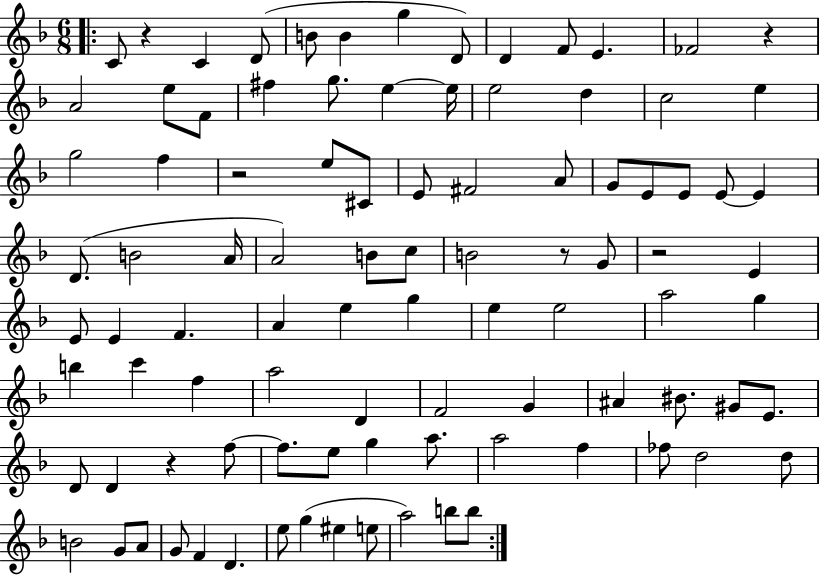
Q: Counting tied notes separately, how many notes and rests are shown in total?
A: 95